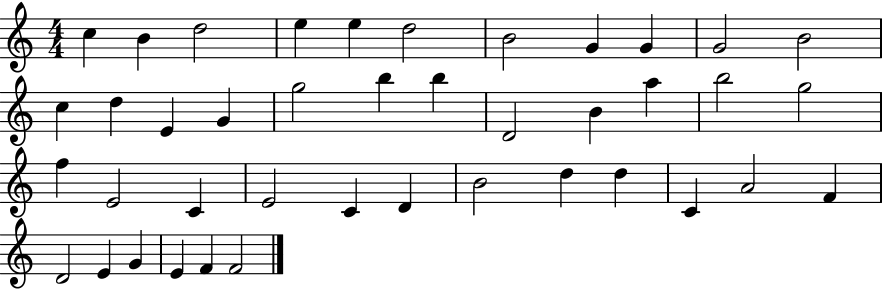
C5/q B4/q D5/h E5/q E5/q D5/h B4/h G4/q G4/q G4/h B4/h C5/q D5/q E4/q G4/q G5/h B5/q B5/q D4/h B4/q A5/q B5/h G5/h F5/q E4/h C4/q E4/h C4/q D4/q B4/h D5/q D5/q C4/q A4/h F4/q D4/h E4/q G4/q E4/q F4/q F4/h